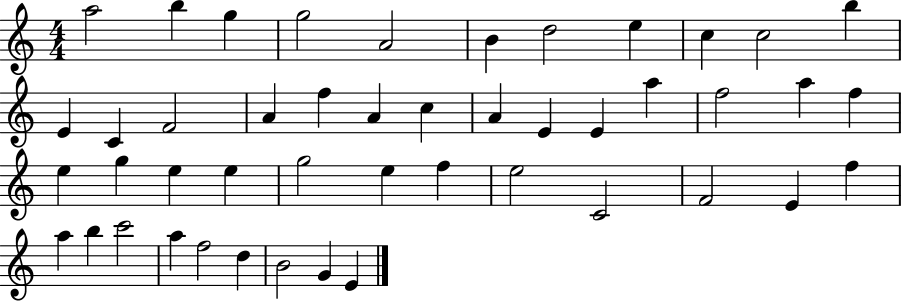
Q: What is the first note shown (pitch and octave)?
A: A5